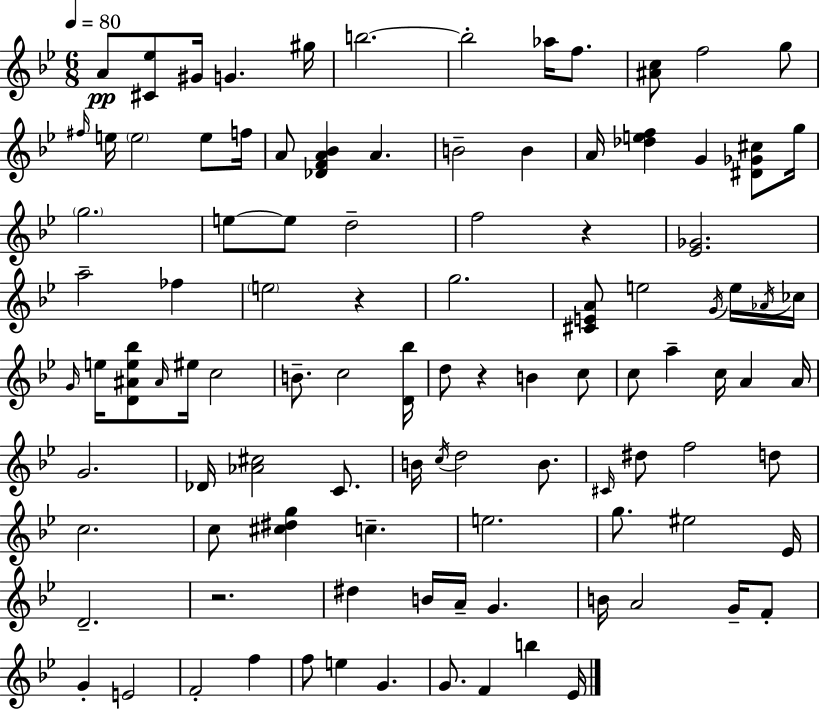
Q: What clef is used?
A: treble